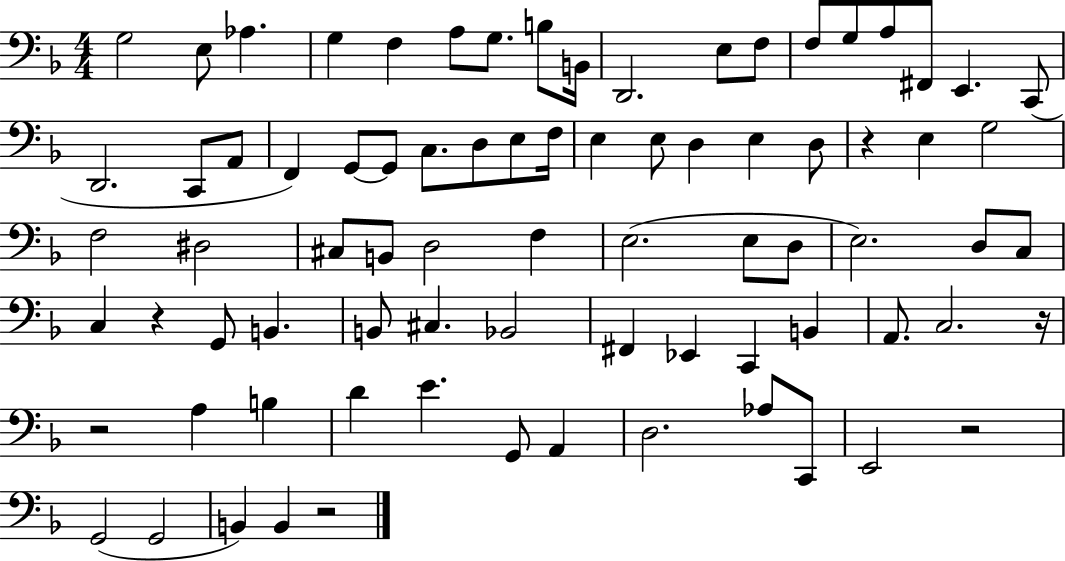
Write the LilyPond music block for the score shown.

{
  \clef bass
  \numericTimeSignature
  \time 4/4
  \key f \major
  g2 e8 aes4. | g4 f4 a8 g8. b8 b,16 | d,2. e8 f8 | f8 g8 a8 fis,8 e,4. c,8( | \break d,2. c,8 a,8 | f,4) g,8~ g,8 c8. d8 e8 f16 | e4 e8 d4 e4 d8 | r4 e4 g2 | \break f2 dis2 | cis8 b,8 d2 f4 | e2.( e8 d8 | e2.) d8 c8 | \break c4 r4 g,8 b,4. | b,8 cis4. bes,2 | fis,4 ees,4 c,4 b,4 | a,8. c2. r16 | \break r2 a4 b4 | d'4 e'4. g,8 a,4 | d2. aes8 c,8 | e,2 r2 | \break g,2( g,2 | b,4) b,4 r2 | \bar "|."
}